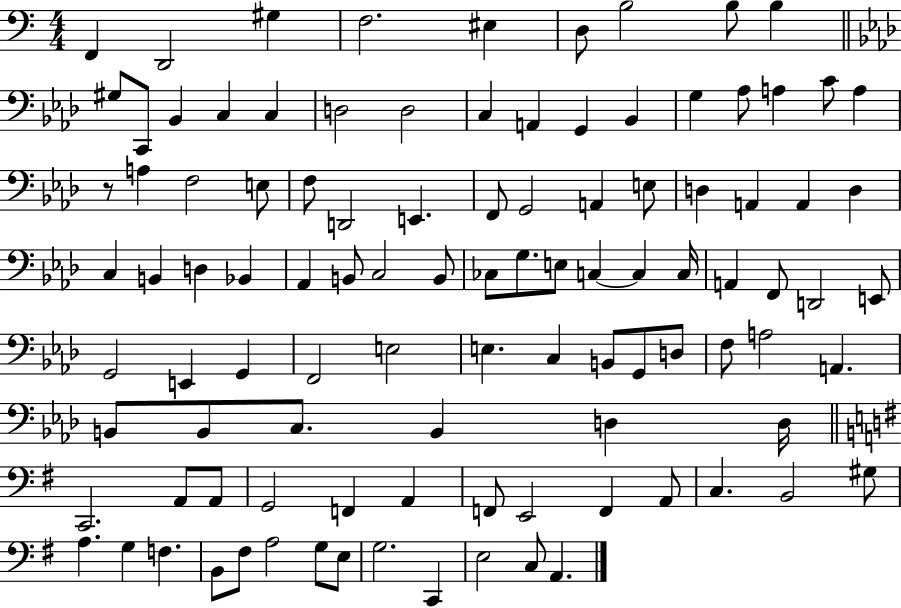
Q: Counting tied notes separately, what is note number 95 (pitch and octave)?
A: A3